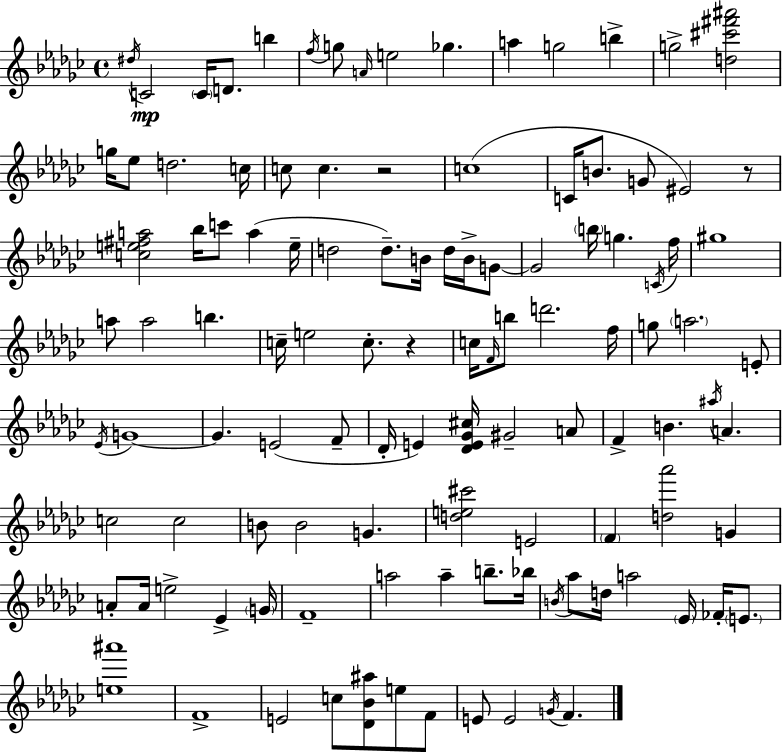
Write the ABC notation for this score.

X:1
T:
M:C
L:1/8
K:Ebm
{/^d/2} !mp!=C4 =C/2 =D3/2 =b2 | {/f/2} =g {=A/2} =e4 _g3 | =a2 =g4 !accent!=b2 | !accent!=g4 [=d^c'^f'^a']4 |
=g/2 e =d6 =c/2 | =c =c3 z4 | (=c8 | =C/2 =B3/2 =G ^E4) z |
[=c=e^f=a]4 b/2 =c' (=a2 !tenuto!=e/2 | =d4 !tenuto!=d3/2) =B/2 =d/2 !accent!=B/2 =G- | =G4 =b/2 =g3 {/=C/2} f/2 | ^g8 |
=a =a4 =b3 | !tenuto!=c/2 =e4 .=c3/2 z2 | =c/2 {F/2} =b =d'6 f/2 | =g =a6 .=E |
{/E/2} =G8- | =G3 (=E4 !tenuto!F | .D/2 =E2) [D=EG^c]/2 !tenuto!^G4 =A | !accent!F2 =B3 {/^a/2} =A3 |
=c4 =c4 | =B =B4 =G3 | [=d=e^c']4 =E4 | F2 [=da']4 =G2 |
.=A =A/2 !accent!=e4 !accent!_E2 =G/2 | !tenuto!F8 | =a4 !tenuto!=a2 !tenuto!=b3/2 _b/2 | {/=B/2} a =d/2 =a4 E/2 ._F/2 =E3/2 |
[=e^a']8 | !accent!F8 | =E4 =c [DB^a] =e F | =E =E4 {/=G/2} F3 |]